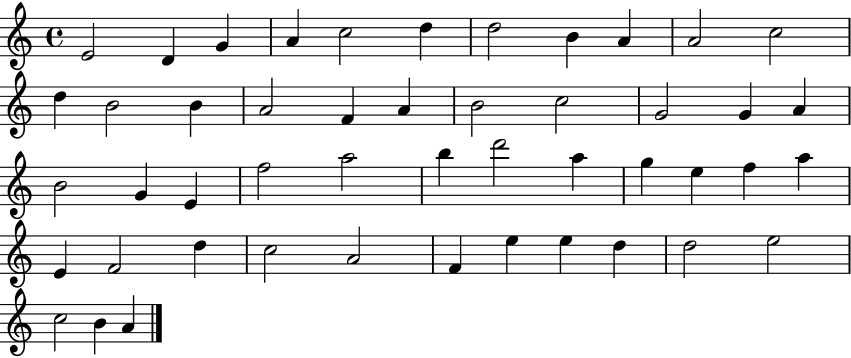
E4/h D4/q G4/q A4/q C5/h D5/q D5/h B4/q A4/q A4/h C5/h D5/q B4/h B4/q A4/h F4/q A4/q B4/h C5/h G4/h G4/q A4/q B4/h G4/q E4/q F5/h A5/h B5/q D6/h A5/q G5/q E5/q F5/q A5/q E4/q F4/h D5/q C5/h A4/h F4/q E5/q E5/q D5/q D5/h E5/h C5/h B4/q A4/q